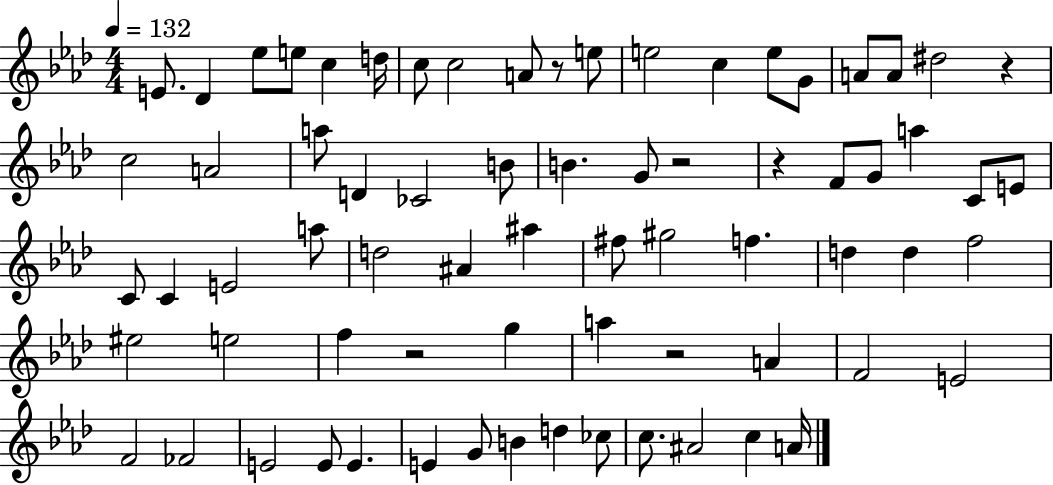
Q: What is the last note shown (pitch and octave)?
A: A4